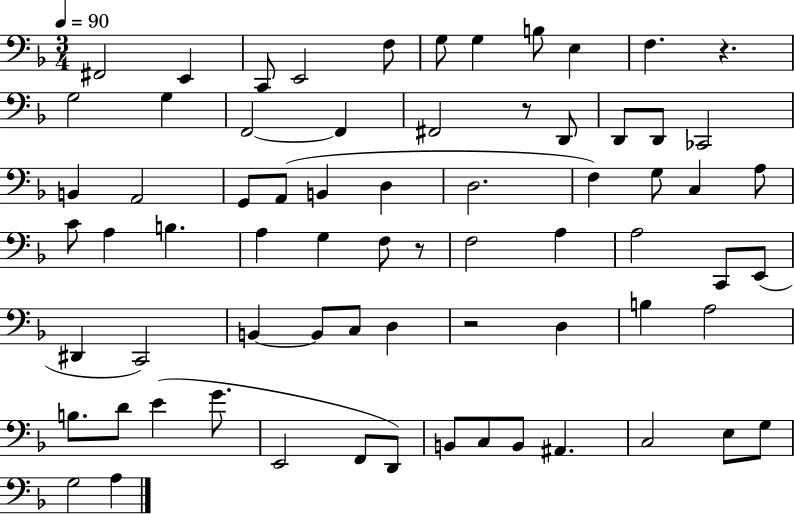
{
  \clef bass
  \numericTimeSignature
  \time 3/4
  \key f \major
  \tempo 4 = 90
  fis,2 e,4 | c,8 e,2 f8 | g8 g4 b8 e4 | f4. r4. | \break g2 g4 | f,2~ f,4 | fis,2 r8 d,8 | d,8 d,8 ces,2 | \break b,4 a,2 | g,8 a,8( b,4 d4 | d2. | f4) g8 c4 a8 | \break c'8 a4 b4. | a4 g4 f8 r8 | f2 a4 | a2 c,8 e,8( | \break dis,4 c,2) | b,4~ b,8 c8 d4 | r2 d4 | b4 a2 | \break b8. d'8 e'4( g'8. | e,2 f,8 d,8) | b,8 c8 b,8 ais,4. | c2 e8 g8 | \break g2 a4 | \bar "|."
}